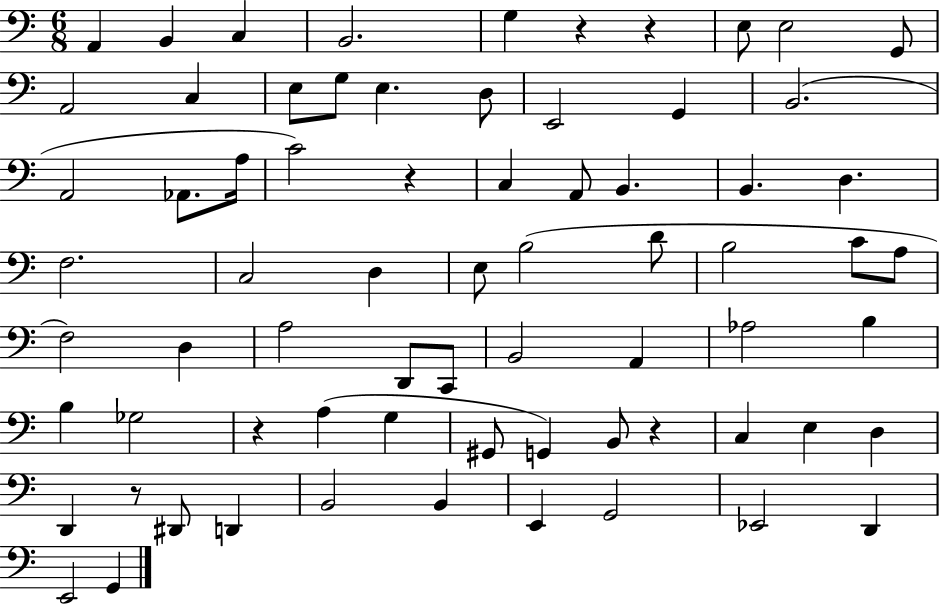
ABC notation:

X:1
T:
M:6/8
L:1/8
K:C clef=bass
A,,2 B,,2 C,2 | B,,6 | G,2 z2 z2 | E, E,4 G,, |
A,,4 C,2 | E, G, E,3 D, | E,,4 G,,2 | (B,,6 |
A,,4 _A,,3/2 =A,/2 | C4) z2 | C,2 A,, B,,3 | B,,3 D,3 |
F,6 | C,4 D,2 | E, (B,4 D | B,4 C A, |
F,4) D,2 | A,4 D,, C,, | B,,4 A,,2 | _A,4 B,2 |
B,2 _G,4 | z2 (A,2 G,2 | ^G,, =G,,2) B,, z2 | C,2 E,2 D,2 |
D,,2 z ^D,, =D,,2 | B,,4 B,,2 | E,,2 G,,4 | _E,,4 D,,2 |
E,,4 G,,2 |]